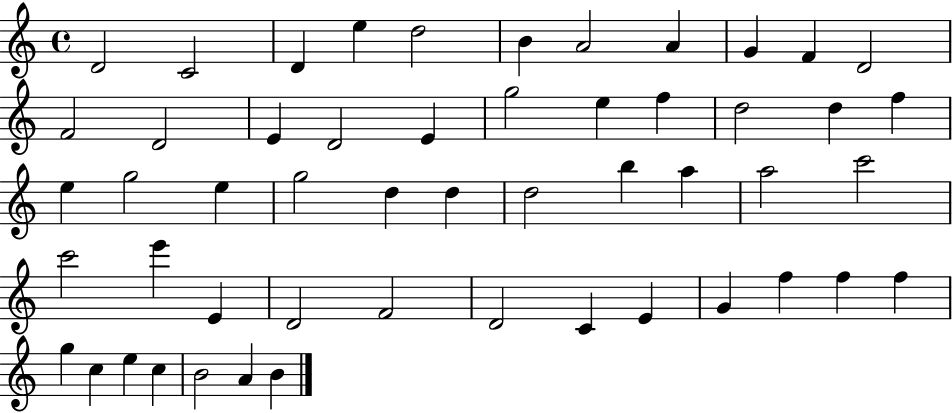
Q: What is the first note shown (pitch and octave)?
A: D4